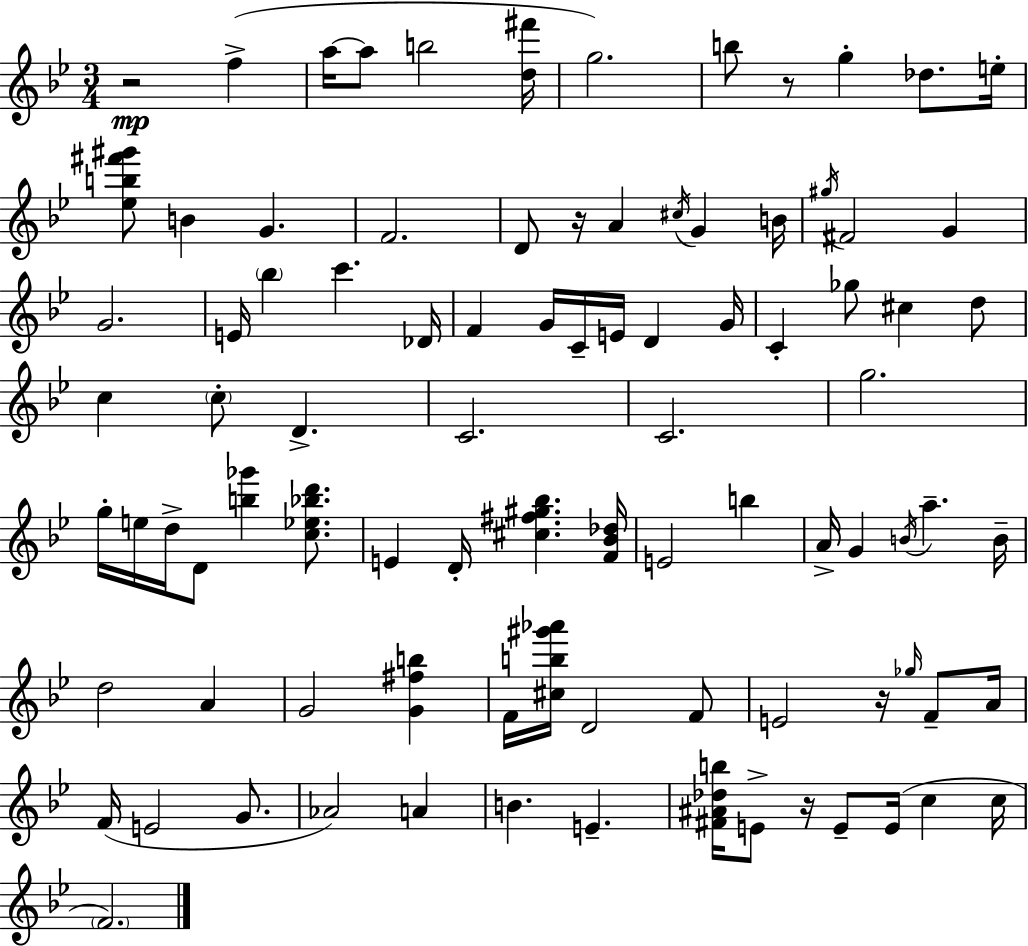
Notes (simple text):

R/h F5/q A5/s A5/e B5/h [D5,F#6]/s G5/h. B5/e R/e G5/q Db5/e. E5/s [Eb5,B5,F#6,G#6]/e B4/q G4/q. F4/h. D4/e R/s A4/q {C#5/s} G4/q B4/s {G#5/s} F#4/h G4/q G4/h. E4/s Bb5/q C6/q. Db4/s F4/q G4/s C4/s E4/s D4/q G4/s C4/q Gb5/e C#5/q D5/e C5/q C5/e D4/q. C4/h. C4/h. G5/h. G5/s E5/s D5/s D4/e [B5,Gb6]/q [C5,Eb5,Bb5,D6]/e. E4/q D4/s [C#5,F#5,G#5,Bb5]/q. [F4,Bb4,Db5]/s E4/h B5/q A4/s G4/q {B4/s} A5/q. B4/s D5/h A4/q G4/h [G4,F#5,B5]/q F4/s [C#5,B5,G#6,Ab6]/s D4/h F4/e E4/h R/s {Gb5/s} F4/e A4/s F4/s E4/h G4/e. Ab4/h A4/q B4/q. E4/q. [F#4,A#4,Db5,B5]/s E4/e R/s E4/e E4/s C5/q C5/s F4/h.